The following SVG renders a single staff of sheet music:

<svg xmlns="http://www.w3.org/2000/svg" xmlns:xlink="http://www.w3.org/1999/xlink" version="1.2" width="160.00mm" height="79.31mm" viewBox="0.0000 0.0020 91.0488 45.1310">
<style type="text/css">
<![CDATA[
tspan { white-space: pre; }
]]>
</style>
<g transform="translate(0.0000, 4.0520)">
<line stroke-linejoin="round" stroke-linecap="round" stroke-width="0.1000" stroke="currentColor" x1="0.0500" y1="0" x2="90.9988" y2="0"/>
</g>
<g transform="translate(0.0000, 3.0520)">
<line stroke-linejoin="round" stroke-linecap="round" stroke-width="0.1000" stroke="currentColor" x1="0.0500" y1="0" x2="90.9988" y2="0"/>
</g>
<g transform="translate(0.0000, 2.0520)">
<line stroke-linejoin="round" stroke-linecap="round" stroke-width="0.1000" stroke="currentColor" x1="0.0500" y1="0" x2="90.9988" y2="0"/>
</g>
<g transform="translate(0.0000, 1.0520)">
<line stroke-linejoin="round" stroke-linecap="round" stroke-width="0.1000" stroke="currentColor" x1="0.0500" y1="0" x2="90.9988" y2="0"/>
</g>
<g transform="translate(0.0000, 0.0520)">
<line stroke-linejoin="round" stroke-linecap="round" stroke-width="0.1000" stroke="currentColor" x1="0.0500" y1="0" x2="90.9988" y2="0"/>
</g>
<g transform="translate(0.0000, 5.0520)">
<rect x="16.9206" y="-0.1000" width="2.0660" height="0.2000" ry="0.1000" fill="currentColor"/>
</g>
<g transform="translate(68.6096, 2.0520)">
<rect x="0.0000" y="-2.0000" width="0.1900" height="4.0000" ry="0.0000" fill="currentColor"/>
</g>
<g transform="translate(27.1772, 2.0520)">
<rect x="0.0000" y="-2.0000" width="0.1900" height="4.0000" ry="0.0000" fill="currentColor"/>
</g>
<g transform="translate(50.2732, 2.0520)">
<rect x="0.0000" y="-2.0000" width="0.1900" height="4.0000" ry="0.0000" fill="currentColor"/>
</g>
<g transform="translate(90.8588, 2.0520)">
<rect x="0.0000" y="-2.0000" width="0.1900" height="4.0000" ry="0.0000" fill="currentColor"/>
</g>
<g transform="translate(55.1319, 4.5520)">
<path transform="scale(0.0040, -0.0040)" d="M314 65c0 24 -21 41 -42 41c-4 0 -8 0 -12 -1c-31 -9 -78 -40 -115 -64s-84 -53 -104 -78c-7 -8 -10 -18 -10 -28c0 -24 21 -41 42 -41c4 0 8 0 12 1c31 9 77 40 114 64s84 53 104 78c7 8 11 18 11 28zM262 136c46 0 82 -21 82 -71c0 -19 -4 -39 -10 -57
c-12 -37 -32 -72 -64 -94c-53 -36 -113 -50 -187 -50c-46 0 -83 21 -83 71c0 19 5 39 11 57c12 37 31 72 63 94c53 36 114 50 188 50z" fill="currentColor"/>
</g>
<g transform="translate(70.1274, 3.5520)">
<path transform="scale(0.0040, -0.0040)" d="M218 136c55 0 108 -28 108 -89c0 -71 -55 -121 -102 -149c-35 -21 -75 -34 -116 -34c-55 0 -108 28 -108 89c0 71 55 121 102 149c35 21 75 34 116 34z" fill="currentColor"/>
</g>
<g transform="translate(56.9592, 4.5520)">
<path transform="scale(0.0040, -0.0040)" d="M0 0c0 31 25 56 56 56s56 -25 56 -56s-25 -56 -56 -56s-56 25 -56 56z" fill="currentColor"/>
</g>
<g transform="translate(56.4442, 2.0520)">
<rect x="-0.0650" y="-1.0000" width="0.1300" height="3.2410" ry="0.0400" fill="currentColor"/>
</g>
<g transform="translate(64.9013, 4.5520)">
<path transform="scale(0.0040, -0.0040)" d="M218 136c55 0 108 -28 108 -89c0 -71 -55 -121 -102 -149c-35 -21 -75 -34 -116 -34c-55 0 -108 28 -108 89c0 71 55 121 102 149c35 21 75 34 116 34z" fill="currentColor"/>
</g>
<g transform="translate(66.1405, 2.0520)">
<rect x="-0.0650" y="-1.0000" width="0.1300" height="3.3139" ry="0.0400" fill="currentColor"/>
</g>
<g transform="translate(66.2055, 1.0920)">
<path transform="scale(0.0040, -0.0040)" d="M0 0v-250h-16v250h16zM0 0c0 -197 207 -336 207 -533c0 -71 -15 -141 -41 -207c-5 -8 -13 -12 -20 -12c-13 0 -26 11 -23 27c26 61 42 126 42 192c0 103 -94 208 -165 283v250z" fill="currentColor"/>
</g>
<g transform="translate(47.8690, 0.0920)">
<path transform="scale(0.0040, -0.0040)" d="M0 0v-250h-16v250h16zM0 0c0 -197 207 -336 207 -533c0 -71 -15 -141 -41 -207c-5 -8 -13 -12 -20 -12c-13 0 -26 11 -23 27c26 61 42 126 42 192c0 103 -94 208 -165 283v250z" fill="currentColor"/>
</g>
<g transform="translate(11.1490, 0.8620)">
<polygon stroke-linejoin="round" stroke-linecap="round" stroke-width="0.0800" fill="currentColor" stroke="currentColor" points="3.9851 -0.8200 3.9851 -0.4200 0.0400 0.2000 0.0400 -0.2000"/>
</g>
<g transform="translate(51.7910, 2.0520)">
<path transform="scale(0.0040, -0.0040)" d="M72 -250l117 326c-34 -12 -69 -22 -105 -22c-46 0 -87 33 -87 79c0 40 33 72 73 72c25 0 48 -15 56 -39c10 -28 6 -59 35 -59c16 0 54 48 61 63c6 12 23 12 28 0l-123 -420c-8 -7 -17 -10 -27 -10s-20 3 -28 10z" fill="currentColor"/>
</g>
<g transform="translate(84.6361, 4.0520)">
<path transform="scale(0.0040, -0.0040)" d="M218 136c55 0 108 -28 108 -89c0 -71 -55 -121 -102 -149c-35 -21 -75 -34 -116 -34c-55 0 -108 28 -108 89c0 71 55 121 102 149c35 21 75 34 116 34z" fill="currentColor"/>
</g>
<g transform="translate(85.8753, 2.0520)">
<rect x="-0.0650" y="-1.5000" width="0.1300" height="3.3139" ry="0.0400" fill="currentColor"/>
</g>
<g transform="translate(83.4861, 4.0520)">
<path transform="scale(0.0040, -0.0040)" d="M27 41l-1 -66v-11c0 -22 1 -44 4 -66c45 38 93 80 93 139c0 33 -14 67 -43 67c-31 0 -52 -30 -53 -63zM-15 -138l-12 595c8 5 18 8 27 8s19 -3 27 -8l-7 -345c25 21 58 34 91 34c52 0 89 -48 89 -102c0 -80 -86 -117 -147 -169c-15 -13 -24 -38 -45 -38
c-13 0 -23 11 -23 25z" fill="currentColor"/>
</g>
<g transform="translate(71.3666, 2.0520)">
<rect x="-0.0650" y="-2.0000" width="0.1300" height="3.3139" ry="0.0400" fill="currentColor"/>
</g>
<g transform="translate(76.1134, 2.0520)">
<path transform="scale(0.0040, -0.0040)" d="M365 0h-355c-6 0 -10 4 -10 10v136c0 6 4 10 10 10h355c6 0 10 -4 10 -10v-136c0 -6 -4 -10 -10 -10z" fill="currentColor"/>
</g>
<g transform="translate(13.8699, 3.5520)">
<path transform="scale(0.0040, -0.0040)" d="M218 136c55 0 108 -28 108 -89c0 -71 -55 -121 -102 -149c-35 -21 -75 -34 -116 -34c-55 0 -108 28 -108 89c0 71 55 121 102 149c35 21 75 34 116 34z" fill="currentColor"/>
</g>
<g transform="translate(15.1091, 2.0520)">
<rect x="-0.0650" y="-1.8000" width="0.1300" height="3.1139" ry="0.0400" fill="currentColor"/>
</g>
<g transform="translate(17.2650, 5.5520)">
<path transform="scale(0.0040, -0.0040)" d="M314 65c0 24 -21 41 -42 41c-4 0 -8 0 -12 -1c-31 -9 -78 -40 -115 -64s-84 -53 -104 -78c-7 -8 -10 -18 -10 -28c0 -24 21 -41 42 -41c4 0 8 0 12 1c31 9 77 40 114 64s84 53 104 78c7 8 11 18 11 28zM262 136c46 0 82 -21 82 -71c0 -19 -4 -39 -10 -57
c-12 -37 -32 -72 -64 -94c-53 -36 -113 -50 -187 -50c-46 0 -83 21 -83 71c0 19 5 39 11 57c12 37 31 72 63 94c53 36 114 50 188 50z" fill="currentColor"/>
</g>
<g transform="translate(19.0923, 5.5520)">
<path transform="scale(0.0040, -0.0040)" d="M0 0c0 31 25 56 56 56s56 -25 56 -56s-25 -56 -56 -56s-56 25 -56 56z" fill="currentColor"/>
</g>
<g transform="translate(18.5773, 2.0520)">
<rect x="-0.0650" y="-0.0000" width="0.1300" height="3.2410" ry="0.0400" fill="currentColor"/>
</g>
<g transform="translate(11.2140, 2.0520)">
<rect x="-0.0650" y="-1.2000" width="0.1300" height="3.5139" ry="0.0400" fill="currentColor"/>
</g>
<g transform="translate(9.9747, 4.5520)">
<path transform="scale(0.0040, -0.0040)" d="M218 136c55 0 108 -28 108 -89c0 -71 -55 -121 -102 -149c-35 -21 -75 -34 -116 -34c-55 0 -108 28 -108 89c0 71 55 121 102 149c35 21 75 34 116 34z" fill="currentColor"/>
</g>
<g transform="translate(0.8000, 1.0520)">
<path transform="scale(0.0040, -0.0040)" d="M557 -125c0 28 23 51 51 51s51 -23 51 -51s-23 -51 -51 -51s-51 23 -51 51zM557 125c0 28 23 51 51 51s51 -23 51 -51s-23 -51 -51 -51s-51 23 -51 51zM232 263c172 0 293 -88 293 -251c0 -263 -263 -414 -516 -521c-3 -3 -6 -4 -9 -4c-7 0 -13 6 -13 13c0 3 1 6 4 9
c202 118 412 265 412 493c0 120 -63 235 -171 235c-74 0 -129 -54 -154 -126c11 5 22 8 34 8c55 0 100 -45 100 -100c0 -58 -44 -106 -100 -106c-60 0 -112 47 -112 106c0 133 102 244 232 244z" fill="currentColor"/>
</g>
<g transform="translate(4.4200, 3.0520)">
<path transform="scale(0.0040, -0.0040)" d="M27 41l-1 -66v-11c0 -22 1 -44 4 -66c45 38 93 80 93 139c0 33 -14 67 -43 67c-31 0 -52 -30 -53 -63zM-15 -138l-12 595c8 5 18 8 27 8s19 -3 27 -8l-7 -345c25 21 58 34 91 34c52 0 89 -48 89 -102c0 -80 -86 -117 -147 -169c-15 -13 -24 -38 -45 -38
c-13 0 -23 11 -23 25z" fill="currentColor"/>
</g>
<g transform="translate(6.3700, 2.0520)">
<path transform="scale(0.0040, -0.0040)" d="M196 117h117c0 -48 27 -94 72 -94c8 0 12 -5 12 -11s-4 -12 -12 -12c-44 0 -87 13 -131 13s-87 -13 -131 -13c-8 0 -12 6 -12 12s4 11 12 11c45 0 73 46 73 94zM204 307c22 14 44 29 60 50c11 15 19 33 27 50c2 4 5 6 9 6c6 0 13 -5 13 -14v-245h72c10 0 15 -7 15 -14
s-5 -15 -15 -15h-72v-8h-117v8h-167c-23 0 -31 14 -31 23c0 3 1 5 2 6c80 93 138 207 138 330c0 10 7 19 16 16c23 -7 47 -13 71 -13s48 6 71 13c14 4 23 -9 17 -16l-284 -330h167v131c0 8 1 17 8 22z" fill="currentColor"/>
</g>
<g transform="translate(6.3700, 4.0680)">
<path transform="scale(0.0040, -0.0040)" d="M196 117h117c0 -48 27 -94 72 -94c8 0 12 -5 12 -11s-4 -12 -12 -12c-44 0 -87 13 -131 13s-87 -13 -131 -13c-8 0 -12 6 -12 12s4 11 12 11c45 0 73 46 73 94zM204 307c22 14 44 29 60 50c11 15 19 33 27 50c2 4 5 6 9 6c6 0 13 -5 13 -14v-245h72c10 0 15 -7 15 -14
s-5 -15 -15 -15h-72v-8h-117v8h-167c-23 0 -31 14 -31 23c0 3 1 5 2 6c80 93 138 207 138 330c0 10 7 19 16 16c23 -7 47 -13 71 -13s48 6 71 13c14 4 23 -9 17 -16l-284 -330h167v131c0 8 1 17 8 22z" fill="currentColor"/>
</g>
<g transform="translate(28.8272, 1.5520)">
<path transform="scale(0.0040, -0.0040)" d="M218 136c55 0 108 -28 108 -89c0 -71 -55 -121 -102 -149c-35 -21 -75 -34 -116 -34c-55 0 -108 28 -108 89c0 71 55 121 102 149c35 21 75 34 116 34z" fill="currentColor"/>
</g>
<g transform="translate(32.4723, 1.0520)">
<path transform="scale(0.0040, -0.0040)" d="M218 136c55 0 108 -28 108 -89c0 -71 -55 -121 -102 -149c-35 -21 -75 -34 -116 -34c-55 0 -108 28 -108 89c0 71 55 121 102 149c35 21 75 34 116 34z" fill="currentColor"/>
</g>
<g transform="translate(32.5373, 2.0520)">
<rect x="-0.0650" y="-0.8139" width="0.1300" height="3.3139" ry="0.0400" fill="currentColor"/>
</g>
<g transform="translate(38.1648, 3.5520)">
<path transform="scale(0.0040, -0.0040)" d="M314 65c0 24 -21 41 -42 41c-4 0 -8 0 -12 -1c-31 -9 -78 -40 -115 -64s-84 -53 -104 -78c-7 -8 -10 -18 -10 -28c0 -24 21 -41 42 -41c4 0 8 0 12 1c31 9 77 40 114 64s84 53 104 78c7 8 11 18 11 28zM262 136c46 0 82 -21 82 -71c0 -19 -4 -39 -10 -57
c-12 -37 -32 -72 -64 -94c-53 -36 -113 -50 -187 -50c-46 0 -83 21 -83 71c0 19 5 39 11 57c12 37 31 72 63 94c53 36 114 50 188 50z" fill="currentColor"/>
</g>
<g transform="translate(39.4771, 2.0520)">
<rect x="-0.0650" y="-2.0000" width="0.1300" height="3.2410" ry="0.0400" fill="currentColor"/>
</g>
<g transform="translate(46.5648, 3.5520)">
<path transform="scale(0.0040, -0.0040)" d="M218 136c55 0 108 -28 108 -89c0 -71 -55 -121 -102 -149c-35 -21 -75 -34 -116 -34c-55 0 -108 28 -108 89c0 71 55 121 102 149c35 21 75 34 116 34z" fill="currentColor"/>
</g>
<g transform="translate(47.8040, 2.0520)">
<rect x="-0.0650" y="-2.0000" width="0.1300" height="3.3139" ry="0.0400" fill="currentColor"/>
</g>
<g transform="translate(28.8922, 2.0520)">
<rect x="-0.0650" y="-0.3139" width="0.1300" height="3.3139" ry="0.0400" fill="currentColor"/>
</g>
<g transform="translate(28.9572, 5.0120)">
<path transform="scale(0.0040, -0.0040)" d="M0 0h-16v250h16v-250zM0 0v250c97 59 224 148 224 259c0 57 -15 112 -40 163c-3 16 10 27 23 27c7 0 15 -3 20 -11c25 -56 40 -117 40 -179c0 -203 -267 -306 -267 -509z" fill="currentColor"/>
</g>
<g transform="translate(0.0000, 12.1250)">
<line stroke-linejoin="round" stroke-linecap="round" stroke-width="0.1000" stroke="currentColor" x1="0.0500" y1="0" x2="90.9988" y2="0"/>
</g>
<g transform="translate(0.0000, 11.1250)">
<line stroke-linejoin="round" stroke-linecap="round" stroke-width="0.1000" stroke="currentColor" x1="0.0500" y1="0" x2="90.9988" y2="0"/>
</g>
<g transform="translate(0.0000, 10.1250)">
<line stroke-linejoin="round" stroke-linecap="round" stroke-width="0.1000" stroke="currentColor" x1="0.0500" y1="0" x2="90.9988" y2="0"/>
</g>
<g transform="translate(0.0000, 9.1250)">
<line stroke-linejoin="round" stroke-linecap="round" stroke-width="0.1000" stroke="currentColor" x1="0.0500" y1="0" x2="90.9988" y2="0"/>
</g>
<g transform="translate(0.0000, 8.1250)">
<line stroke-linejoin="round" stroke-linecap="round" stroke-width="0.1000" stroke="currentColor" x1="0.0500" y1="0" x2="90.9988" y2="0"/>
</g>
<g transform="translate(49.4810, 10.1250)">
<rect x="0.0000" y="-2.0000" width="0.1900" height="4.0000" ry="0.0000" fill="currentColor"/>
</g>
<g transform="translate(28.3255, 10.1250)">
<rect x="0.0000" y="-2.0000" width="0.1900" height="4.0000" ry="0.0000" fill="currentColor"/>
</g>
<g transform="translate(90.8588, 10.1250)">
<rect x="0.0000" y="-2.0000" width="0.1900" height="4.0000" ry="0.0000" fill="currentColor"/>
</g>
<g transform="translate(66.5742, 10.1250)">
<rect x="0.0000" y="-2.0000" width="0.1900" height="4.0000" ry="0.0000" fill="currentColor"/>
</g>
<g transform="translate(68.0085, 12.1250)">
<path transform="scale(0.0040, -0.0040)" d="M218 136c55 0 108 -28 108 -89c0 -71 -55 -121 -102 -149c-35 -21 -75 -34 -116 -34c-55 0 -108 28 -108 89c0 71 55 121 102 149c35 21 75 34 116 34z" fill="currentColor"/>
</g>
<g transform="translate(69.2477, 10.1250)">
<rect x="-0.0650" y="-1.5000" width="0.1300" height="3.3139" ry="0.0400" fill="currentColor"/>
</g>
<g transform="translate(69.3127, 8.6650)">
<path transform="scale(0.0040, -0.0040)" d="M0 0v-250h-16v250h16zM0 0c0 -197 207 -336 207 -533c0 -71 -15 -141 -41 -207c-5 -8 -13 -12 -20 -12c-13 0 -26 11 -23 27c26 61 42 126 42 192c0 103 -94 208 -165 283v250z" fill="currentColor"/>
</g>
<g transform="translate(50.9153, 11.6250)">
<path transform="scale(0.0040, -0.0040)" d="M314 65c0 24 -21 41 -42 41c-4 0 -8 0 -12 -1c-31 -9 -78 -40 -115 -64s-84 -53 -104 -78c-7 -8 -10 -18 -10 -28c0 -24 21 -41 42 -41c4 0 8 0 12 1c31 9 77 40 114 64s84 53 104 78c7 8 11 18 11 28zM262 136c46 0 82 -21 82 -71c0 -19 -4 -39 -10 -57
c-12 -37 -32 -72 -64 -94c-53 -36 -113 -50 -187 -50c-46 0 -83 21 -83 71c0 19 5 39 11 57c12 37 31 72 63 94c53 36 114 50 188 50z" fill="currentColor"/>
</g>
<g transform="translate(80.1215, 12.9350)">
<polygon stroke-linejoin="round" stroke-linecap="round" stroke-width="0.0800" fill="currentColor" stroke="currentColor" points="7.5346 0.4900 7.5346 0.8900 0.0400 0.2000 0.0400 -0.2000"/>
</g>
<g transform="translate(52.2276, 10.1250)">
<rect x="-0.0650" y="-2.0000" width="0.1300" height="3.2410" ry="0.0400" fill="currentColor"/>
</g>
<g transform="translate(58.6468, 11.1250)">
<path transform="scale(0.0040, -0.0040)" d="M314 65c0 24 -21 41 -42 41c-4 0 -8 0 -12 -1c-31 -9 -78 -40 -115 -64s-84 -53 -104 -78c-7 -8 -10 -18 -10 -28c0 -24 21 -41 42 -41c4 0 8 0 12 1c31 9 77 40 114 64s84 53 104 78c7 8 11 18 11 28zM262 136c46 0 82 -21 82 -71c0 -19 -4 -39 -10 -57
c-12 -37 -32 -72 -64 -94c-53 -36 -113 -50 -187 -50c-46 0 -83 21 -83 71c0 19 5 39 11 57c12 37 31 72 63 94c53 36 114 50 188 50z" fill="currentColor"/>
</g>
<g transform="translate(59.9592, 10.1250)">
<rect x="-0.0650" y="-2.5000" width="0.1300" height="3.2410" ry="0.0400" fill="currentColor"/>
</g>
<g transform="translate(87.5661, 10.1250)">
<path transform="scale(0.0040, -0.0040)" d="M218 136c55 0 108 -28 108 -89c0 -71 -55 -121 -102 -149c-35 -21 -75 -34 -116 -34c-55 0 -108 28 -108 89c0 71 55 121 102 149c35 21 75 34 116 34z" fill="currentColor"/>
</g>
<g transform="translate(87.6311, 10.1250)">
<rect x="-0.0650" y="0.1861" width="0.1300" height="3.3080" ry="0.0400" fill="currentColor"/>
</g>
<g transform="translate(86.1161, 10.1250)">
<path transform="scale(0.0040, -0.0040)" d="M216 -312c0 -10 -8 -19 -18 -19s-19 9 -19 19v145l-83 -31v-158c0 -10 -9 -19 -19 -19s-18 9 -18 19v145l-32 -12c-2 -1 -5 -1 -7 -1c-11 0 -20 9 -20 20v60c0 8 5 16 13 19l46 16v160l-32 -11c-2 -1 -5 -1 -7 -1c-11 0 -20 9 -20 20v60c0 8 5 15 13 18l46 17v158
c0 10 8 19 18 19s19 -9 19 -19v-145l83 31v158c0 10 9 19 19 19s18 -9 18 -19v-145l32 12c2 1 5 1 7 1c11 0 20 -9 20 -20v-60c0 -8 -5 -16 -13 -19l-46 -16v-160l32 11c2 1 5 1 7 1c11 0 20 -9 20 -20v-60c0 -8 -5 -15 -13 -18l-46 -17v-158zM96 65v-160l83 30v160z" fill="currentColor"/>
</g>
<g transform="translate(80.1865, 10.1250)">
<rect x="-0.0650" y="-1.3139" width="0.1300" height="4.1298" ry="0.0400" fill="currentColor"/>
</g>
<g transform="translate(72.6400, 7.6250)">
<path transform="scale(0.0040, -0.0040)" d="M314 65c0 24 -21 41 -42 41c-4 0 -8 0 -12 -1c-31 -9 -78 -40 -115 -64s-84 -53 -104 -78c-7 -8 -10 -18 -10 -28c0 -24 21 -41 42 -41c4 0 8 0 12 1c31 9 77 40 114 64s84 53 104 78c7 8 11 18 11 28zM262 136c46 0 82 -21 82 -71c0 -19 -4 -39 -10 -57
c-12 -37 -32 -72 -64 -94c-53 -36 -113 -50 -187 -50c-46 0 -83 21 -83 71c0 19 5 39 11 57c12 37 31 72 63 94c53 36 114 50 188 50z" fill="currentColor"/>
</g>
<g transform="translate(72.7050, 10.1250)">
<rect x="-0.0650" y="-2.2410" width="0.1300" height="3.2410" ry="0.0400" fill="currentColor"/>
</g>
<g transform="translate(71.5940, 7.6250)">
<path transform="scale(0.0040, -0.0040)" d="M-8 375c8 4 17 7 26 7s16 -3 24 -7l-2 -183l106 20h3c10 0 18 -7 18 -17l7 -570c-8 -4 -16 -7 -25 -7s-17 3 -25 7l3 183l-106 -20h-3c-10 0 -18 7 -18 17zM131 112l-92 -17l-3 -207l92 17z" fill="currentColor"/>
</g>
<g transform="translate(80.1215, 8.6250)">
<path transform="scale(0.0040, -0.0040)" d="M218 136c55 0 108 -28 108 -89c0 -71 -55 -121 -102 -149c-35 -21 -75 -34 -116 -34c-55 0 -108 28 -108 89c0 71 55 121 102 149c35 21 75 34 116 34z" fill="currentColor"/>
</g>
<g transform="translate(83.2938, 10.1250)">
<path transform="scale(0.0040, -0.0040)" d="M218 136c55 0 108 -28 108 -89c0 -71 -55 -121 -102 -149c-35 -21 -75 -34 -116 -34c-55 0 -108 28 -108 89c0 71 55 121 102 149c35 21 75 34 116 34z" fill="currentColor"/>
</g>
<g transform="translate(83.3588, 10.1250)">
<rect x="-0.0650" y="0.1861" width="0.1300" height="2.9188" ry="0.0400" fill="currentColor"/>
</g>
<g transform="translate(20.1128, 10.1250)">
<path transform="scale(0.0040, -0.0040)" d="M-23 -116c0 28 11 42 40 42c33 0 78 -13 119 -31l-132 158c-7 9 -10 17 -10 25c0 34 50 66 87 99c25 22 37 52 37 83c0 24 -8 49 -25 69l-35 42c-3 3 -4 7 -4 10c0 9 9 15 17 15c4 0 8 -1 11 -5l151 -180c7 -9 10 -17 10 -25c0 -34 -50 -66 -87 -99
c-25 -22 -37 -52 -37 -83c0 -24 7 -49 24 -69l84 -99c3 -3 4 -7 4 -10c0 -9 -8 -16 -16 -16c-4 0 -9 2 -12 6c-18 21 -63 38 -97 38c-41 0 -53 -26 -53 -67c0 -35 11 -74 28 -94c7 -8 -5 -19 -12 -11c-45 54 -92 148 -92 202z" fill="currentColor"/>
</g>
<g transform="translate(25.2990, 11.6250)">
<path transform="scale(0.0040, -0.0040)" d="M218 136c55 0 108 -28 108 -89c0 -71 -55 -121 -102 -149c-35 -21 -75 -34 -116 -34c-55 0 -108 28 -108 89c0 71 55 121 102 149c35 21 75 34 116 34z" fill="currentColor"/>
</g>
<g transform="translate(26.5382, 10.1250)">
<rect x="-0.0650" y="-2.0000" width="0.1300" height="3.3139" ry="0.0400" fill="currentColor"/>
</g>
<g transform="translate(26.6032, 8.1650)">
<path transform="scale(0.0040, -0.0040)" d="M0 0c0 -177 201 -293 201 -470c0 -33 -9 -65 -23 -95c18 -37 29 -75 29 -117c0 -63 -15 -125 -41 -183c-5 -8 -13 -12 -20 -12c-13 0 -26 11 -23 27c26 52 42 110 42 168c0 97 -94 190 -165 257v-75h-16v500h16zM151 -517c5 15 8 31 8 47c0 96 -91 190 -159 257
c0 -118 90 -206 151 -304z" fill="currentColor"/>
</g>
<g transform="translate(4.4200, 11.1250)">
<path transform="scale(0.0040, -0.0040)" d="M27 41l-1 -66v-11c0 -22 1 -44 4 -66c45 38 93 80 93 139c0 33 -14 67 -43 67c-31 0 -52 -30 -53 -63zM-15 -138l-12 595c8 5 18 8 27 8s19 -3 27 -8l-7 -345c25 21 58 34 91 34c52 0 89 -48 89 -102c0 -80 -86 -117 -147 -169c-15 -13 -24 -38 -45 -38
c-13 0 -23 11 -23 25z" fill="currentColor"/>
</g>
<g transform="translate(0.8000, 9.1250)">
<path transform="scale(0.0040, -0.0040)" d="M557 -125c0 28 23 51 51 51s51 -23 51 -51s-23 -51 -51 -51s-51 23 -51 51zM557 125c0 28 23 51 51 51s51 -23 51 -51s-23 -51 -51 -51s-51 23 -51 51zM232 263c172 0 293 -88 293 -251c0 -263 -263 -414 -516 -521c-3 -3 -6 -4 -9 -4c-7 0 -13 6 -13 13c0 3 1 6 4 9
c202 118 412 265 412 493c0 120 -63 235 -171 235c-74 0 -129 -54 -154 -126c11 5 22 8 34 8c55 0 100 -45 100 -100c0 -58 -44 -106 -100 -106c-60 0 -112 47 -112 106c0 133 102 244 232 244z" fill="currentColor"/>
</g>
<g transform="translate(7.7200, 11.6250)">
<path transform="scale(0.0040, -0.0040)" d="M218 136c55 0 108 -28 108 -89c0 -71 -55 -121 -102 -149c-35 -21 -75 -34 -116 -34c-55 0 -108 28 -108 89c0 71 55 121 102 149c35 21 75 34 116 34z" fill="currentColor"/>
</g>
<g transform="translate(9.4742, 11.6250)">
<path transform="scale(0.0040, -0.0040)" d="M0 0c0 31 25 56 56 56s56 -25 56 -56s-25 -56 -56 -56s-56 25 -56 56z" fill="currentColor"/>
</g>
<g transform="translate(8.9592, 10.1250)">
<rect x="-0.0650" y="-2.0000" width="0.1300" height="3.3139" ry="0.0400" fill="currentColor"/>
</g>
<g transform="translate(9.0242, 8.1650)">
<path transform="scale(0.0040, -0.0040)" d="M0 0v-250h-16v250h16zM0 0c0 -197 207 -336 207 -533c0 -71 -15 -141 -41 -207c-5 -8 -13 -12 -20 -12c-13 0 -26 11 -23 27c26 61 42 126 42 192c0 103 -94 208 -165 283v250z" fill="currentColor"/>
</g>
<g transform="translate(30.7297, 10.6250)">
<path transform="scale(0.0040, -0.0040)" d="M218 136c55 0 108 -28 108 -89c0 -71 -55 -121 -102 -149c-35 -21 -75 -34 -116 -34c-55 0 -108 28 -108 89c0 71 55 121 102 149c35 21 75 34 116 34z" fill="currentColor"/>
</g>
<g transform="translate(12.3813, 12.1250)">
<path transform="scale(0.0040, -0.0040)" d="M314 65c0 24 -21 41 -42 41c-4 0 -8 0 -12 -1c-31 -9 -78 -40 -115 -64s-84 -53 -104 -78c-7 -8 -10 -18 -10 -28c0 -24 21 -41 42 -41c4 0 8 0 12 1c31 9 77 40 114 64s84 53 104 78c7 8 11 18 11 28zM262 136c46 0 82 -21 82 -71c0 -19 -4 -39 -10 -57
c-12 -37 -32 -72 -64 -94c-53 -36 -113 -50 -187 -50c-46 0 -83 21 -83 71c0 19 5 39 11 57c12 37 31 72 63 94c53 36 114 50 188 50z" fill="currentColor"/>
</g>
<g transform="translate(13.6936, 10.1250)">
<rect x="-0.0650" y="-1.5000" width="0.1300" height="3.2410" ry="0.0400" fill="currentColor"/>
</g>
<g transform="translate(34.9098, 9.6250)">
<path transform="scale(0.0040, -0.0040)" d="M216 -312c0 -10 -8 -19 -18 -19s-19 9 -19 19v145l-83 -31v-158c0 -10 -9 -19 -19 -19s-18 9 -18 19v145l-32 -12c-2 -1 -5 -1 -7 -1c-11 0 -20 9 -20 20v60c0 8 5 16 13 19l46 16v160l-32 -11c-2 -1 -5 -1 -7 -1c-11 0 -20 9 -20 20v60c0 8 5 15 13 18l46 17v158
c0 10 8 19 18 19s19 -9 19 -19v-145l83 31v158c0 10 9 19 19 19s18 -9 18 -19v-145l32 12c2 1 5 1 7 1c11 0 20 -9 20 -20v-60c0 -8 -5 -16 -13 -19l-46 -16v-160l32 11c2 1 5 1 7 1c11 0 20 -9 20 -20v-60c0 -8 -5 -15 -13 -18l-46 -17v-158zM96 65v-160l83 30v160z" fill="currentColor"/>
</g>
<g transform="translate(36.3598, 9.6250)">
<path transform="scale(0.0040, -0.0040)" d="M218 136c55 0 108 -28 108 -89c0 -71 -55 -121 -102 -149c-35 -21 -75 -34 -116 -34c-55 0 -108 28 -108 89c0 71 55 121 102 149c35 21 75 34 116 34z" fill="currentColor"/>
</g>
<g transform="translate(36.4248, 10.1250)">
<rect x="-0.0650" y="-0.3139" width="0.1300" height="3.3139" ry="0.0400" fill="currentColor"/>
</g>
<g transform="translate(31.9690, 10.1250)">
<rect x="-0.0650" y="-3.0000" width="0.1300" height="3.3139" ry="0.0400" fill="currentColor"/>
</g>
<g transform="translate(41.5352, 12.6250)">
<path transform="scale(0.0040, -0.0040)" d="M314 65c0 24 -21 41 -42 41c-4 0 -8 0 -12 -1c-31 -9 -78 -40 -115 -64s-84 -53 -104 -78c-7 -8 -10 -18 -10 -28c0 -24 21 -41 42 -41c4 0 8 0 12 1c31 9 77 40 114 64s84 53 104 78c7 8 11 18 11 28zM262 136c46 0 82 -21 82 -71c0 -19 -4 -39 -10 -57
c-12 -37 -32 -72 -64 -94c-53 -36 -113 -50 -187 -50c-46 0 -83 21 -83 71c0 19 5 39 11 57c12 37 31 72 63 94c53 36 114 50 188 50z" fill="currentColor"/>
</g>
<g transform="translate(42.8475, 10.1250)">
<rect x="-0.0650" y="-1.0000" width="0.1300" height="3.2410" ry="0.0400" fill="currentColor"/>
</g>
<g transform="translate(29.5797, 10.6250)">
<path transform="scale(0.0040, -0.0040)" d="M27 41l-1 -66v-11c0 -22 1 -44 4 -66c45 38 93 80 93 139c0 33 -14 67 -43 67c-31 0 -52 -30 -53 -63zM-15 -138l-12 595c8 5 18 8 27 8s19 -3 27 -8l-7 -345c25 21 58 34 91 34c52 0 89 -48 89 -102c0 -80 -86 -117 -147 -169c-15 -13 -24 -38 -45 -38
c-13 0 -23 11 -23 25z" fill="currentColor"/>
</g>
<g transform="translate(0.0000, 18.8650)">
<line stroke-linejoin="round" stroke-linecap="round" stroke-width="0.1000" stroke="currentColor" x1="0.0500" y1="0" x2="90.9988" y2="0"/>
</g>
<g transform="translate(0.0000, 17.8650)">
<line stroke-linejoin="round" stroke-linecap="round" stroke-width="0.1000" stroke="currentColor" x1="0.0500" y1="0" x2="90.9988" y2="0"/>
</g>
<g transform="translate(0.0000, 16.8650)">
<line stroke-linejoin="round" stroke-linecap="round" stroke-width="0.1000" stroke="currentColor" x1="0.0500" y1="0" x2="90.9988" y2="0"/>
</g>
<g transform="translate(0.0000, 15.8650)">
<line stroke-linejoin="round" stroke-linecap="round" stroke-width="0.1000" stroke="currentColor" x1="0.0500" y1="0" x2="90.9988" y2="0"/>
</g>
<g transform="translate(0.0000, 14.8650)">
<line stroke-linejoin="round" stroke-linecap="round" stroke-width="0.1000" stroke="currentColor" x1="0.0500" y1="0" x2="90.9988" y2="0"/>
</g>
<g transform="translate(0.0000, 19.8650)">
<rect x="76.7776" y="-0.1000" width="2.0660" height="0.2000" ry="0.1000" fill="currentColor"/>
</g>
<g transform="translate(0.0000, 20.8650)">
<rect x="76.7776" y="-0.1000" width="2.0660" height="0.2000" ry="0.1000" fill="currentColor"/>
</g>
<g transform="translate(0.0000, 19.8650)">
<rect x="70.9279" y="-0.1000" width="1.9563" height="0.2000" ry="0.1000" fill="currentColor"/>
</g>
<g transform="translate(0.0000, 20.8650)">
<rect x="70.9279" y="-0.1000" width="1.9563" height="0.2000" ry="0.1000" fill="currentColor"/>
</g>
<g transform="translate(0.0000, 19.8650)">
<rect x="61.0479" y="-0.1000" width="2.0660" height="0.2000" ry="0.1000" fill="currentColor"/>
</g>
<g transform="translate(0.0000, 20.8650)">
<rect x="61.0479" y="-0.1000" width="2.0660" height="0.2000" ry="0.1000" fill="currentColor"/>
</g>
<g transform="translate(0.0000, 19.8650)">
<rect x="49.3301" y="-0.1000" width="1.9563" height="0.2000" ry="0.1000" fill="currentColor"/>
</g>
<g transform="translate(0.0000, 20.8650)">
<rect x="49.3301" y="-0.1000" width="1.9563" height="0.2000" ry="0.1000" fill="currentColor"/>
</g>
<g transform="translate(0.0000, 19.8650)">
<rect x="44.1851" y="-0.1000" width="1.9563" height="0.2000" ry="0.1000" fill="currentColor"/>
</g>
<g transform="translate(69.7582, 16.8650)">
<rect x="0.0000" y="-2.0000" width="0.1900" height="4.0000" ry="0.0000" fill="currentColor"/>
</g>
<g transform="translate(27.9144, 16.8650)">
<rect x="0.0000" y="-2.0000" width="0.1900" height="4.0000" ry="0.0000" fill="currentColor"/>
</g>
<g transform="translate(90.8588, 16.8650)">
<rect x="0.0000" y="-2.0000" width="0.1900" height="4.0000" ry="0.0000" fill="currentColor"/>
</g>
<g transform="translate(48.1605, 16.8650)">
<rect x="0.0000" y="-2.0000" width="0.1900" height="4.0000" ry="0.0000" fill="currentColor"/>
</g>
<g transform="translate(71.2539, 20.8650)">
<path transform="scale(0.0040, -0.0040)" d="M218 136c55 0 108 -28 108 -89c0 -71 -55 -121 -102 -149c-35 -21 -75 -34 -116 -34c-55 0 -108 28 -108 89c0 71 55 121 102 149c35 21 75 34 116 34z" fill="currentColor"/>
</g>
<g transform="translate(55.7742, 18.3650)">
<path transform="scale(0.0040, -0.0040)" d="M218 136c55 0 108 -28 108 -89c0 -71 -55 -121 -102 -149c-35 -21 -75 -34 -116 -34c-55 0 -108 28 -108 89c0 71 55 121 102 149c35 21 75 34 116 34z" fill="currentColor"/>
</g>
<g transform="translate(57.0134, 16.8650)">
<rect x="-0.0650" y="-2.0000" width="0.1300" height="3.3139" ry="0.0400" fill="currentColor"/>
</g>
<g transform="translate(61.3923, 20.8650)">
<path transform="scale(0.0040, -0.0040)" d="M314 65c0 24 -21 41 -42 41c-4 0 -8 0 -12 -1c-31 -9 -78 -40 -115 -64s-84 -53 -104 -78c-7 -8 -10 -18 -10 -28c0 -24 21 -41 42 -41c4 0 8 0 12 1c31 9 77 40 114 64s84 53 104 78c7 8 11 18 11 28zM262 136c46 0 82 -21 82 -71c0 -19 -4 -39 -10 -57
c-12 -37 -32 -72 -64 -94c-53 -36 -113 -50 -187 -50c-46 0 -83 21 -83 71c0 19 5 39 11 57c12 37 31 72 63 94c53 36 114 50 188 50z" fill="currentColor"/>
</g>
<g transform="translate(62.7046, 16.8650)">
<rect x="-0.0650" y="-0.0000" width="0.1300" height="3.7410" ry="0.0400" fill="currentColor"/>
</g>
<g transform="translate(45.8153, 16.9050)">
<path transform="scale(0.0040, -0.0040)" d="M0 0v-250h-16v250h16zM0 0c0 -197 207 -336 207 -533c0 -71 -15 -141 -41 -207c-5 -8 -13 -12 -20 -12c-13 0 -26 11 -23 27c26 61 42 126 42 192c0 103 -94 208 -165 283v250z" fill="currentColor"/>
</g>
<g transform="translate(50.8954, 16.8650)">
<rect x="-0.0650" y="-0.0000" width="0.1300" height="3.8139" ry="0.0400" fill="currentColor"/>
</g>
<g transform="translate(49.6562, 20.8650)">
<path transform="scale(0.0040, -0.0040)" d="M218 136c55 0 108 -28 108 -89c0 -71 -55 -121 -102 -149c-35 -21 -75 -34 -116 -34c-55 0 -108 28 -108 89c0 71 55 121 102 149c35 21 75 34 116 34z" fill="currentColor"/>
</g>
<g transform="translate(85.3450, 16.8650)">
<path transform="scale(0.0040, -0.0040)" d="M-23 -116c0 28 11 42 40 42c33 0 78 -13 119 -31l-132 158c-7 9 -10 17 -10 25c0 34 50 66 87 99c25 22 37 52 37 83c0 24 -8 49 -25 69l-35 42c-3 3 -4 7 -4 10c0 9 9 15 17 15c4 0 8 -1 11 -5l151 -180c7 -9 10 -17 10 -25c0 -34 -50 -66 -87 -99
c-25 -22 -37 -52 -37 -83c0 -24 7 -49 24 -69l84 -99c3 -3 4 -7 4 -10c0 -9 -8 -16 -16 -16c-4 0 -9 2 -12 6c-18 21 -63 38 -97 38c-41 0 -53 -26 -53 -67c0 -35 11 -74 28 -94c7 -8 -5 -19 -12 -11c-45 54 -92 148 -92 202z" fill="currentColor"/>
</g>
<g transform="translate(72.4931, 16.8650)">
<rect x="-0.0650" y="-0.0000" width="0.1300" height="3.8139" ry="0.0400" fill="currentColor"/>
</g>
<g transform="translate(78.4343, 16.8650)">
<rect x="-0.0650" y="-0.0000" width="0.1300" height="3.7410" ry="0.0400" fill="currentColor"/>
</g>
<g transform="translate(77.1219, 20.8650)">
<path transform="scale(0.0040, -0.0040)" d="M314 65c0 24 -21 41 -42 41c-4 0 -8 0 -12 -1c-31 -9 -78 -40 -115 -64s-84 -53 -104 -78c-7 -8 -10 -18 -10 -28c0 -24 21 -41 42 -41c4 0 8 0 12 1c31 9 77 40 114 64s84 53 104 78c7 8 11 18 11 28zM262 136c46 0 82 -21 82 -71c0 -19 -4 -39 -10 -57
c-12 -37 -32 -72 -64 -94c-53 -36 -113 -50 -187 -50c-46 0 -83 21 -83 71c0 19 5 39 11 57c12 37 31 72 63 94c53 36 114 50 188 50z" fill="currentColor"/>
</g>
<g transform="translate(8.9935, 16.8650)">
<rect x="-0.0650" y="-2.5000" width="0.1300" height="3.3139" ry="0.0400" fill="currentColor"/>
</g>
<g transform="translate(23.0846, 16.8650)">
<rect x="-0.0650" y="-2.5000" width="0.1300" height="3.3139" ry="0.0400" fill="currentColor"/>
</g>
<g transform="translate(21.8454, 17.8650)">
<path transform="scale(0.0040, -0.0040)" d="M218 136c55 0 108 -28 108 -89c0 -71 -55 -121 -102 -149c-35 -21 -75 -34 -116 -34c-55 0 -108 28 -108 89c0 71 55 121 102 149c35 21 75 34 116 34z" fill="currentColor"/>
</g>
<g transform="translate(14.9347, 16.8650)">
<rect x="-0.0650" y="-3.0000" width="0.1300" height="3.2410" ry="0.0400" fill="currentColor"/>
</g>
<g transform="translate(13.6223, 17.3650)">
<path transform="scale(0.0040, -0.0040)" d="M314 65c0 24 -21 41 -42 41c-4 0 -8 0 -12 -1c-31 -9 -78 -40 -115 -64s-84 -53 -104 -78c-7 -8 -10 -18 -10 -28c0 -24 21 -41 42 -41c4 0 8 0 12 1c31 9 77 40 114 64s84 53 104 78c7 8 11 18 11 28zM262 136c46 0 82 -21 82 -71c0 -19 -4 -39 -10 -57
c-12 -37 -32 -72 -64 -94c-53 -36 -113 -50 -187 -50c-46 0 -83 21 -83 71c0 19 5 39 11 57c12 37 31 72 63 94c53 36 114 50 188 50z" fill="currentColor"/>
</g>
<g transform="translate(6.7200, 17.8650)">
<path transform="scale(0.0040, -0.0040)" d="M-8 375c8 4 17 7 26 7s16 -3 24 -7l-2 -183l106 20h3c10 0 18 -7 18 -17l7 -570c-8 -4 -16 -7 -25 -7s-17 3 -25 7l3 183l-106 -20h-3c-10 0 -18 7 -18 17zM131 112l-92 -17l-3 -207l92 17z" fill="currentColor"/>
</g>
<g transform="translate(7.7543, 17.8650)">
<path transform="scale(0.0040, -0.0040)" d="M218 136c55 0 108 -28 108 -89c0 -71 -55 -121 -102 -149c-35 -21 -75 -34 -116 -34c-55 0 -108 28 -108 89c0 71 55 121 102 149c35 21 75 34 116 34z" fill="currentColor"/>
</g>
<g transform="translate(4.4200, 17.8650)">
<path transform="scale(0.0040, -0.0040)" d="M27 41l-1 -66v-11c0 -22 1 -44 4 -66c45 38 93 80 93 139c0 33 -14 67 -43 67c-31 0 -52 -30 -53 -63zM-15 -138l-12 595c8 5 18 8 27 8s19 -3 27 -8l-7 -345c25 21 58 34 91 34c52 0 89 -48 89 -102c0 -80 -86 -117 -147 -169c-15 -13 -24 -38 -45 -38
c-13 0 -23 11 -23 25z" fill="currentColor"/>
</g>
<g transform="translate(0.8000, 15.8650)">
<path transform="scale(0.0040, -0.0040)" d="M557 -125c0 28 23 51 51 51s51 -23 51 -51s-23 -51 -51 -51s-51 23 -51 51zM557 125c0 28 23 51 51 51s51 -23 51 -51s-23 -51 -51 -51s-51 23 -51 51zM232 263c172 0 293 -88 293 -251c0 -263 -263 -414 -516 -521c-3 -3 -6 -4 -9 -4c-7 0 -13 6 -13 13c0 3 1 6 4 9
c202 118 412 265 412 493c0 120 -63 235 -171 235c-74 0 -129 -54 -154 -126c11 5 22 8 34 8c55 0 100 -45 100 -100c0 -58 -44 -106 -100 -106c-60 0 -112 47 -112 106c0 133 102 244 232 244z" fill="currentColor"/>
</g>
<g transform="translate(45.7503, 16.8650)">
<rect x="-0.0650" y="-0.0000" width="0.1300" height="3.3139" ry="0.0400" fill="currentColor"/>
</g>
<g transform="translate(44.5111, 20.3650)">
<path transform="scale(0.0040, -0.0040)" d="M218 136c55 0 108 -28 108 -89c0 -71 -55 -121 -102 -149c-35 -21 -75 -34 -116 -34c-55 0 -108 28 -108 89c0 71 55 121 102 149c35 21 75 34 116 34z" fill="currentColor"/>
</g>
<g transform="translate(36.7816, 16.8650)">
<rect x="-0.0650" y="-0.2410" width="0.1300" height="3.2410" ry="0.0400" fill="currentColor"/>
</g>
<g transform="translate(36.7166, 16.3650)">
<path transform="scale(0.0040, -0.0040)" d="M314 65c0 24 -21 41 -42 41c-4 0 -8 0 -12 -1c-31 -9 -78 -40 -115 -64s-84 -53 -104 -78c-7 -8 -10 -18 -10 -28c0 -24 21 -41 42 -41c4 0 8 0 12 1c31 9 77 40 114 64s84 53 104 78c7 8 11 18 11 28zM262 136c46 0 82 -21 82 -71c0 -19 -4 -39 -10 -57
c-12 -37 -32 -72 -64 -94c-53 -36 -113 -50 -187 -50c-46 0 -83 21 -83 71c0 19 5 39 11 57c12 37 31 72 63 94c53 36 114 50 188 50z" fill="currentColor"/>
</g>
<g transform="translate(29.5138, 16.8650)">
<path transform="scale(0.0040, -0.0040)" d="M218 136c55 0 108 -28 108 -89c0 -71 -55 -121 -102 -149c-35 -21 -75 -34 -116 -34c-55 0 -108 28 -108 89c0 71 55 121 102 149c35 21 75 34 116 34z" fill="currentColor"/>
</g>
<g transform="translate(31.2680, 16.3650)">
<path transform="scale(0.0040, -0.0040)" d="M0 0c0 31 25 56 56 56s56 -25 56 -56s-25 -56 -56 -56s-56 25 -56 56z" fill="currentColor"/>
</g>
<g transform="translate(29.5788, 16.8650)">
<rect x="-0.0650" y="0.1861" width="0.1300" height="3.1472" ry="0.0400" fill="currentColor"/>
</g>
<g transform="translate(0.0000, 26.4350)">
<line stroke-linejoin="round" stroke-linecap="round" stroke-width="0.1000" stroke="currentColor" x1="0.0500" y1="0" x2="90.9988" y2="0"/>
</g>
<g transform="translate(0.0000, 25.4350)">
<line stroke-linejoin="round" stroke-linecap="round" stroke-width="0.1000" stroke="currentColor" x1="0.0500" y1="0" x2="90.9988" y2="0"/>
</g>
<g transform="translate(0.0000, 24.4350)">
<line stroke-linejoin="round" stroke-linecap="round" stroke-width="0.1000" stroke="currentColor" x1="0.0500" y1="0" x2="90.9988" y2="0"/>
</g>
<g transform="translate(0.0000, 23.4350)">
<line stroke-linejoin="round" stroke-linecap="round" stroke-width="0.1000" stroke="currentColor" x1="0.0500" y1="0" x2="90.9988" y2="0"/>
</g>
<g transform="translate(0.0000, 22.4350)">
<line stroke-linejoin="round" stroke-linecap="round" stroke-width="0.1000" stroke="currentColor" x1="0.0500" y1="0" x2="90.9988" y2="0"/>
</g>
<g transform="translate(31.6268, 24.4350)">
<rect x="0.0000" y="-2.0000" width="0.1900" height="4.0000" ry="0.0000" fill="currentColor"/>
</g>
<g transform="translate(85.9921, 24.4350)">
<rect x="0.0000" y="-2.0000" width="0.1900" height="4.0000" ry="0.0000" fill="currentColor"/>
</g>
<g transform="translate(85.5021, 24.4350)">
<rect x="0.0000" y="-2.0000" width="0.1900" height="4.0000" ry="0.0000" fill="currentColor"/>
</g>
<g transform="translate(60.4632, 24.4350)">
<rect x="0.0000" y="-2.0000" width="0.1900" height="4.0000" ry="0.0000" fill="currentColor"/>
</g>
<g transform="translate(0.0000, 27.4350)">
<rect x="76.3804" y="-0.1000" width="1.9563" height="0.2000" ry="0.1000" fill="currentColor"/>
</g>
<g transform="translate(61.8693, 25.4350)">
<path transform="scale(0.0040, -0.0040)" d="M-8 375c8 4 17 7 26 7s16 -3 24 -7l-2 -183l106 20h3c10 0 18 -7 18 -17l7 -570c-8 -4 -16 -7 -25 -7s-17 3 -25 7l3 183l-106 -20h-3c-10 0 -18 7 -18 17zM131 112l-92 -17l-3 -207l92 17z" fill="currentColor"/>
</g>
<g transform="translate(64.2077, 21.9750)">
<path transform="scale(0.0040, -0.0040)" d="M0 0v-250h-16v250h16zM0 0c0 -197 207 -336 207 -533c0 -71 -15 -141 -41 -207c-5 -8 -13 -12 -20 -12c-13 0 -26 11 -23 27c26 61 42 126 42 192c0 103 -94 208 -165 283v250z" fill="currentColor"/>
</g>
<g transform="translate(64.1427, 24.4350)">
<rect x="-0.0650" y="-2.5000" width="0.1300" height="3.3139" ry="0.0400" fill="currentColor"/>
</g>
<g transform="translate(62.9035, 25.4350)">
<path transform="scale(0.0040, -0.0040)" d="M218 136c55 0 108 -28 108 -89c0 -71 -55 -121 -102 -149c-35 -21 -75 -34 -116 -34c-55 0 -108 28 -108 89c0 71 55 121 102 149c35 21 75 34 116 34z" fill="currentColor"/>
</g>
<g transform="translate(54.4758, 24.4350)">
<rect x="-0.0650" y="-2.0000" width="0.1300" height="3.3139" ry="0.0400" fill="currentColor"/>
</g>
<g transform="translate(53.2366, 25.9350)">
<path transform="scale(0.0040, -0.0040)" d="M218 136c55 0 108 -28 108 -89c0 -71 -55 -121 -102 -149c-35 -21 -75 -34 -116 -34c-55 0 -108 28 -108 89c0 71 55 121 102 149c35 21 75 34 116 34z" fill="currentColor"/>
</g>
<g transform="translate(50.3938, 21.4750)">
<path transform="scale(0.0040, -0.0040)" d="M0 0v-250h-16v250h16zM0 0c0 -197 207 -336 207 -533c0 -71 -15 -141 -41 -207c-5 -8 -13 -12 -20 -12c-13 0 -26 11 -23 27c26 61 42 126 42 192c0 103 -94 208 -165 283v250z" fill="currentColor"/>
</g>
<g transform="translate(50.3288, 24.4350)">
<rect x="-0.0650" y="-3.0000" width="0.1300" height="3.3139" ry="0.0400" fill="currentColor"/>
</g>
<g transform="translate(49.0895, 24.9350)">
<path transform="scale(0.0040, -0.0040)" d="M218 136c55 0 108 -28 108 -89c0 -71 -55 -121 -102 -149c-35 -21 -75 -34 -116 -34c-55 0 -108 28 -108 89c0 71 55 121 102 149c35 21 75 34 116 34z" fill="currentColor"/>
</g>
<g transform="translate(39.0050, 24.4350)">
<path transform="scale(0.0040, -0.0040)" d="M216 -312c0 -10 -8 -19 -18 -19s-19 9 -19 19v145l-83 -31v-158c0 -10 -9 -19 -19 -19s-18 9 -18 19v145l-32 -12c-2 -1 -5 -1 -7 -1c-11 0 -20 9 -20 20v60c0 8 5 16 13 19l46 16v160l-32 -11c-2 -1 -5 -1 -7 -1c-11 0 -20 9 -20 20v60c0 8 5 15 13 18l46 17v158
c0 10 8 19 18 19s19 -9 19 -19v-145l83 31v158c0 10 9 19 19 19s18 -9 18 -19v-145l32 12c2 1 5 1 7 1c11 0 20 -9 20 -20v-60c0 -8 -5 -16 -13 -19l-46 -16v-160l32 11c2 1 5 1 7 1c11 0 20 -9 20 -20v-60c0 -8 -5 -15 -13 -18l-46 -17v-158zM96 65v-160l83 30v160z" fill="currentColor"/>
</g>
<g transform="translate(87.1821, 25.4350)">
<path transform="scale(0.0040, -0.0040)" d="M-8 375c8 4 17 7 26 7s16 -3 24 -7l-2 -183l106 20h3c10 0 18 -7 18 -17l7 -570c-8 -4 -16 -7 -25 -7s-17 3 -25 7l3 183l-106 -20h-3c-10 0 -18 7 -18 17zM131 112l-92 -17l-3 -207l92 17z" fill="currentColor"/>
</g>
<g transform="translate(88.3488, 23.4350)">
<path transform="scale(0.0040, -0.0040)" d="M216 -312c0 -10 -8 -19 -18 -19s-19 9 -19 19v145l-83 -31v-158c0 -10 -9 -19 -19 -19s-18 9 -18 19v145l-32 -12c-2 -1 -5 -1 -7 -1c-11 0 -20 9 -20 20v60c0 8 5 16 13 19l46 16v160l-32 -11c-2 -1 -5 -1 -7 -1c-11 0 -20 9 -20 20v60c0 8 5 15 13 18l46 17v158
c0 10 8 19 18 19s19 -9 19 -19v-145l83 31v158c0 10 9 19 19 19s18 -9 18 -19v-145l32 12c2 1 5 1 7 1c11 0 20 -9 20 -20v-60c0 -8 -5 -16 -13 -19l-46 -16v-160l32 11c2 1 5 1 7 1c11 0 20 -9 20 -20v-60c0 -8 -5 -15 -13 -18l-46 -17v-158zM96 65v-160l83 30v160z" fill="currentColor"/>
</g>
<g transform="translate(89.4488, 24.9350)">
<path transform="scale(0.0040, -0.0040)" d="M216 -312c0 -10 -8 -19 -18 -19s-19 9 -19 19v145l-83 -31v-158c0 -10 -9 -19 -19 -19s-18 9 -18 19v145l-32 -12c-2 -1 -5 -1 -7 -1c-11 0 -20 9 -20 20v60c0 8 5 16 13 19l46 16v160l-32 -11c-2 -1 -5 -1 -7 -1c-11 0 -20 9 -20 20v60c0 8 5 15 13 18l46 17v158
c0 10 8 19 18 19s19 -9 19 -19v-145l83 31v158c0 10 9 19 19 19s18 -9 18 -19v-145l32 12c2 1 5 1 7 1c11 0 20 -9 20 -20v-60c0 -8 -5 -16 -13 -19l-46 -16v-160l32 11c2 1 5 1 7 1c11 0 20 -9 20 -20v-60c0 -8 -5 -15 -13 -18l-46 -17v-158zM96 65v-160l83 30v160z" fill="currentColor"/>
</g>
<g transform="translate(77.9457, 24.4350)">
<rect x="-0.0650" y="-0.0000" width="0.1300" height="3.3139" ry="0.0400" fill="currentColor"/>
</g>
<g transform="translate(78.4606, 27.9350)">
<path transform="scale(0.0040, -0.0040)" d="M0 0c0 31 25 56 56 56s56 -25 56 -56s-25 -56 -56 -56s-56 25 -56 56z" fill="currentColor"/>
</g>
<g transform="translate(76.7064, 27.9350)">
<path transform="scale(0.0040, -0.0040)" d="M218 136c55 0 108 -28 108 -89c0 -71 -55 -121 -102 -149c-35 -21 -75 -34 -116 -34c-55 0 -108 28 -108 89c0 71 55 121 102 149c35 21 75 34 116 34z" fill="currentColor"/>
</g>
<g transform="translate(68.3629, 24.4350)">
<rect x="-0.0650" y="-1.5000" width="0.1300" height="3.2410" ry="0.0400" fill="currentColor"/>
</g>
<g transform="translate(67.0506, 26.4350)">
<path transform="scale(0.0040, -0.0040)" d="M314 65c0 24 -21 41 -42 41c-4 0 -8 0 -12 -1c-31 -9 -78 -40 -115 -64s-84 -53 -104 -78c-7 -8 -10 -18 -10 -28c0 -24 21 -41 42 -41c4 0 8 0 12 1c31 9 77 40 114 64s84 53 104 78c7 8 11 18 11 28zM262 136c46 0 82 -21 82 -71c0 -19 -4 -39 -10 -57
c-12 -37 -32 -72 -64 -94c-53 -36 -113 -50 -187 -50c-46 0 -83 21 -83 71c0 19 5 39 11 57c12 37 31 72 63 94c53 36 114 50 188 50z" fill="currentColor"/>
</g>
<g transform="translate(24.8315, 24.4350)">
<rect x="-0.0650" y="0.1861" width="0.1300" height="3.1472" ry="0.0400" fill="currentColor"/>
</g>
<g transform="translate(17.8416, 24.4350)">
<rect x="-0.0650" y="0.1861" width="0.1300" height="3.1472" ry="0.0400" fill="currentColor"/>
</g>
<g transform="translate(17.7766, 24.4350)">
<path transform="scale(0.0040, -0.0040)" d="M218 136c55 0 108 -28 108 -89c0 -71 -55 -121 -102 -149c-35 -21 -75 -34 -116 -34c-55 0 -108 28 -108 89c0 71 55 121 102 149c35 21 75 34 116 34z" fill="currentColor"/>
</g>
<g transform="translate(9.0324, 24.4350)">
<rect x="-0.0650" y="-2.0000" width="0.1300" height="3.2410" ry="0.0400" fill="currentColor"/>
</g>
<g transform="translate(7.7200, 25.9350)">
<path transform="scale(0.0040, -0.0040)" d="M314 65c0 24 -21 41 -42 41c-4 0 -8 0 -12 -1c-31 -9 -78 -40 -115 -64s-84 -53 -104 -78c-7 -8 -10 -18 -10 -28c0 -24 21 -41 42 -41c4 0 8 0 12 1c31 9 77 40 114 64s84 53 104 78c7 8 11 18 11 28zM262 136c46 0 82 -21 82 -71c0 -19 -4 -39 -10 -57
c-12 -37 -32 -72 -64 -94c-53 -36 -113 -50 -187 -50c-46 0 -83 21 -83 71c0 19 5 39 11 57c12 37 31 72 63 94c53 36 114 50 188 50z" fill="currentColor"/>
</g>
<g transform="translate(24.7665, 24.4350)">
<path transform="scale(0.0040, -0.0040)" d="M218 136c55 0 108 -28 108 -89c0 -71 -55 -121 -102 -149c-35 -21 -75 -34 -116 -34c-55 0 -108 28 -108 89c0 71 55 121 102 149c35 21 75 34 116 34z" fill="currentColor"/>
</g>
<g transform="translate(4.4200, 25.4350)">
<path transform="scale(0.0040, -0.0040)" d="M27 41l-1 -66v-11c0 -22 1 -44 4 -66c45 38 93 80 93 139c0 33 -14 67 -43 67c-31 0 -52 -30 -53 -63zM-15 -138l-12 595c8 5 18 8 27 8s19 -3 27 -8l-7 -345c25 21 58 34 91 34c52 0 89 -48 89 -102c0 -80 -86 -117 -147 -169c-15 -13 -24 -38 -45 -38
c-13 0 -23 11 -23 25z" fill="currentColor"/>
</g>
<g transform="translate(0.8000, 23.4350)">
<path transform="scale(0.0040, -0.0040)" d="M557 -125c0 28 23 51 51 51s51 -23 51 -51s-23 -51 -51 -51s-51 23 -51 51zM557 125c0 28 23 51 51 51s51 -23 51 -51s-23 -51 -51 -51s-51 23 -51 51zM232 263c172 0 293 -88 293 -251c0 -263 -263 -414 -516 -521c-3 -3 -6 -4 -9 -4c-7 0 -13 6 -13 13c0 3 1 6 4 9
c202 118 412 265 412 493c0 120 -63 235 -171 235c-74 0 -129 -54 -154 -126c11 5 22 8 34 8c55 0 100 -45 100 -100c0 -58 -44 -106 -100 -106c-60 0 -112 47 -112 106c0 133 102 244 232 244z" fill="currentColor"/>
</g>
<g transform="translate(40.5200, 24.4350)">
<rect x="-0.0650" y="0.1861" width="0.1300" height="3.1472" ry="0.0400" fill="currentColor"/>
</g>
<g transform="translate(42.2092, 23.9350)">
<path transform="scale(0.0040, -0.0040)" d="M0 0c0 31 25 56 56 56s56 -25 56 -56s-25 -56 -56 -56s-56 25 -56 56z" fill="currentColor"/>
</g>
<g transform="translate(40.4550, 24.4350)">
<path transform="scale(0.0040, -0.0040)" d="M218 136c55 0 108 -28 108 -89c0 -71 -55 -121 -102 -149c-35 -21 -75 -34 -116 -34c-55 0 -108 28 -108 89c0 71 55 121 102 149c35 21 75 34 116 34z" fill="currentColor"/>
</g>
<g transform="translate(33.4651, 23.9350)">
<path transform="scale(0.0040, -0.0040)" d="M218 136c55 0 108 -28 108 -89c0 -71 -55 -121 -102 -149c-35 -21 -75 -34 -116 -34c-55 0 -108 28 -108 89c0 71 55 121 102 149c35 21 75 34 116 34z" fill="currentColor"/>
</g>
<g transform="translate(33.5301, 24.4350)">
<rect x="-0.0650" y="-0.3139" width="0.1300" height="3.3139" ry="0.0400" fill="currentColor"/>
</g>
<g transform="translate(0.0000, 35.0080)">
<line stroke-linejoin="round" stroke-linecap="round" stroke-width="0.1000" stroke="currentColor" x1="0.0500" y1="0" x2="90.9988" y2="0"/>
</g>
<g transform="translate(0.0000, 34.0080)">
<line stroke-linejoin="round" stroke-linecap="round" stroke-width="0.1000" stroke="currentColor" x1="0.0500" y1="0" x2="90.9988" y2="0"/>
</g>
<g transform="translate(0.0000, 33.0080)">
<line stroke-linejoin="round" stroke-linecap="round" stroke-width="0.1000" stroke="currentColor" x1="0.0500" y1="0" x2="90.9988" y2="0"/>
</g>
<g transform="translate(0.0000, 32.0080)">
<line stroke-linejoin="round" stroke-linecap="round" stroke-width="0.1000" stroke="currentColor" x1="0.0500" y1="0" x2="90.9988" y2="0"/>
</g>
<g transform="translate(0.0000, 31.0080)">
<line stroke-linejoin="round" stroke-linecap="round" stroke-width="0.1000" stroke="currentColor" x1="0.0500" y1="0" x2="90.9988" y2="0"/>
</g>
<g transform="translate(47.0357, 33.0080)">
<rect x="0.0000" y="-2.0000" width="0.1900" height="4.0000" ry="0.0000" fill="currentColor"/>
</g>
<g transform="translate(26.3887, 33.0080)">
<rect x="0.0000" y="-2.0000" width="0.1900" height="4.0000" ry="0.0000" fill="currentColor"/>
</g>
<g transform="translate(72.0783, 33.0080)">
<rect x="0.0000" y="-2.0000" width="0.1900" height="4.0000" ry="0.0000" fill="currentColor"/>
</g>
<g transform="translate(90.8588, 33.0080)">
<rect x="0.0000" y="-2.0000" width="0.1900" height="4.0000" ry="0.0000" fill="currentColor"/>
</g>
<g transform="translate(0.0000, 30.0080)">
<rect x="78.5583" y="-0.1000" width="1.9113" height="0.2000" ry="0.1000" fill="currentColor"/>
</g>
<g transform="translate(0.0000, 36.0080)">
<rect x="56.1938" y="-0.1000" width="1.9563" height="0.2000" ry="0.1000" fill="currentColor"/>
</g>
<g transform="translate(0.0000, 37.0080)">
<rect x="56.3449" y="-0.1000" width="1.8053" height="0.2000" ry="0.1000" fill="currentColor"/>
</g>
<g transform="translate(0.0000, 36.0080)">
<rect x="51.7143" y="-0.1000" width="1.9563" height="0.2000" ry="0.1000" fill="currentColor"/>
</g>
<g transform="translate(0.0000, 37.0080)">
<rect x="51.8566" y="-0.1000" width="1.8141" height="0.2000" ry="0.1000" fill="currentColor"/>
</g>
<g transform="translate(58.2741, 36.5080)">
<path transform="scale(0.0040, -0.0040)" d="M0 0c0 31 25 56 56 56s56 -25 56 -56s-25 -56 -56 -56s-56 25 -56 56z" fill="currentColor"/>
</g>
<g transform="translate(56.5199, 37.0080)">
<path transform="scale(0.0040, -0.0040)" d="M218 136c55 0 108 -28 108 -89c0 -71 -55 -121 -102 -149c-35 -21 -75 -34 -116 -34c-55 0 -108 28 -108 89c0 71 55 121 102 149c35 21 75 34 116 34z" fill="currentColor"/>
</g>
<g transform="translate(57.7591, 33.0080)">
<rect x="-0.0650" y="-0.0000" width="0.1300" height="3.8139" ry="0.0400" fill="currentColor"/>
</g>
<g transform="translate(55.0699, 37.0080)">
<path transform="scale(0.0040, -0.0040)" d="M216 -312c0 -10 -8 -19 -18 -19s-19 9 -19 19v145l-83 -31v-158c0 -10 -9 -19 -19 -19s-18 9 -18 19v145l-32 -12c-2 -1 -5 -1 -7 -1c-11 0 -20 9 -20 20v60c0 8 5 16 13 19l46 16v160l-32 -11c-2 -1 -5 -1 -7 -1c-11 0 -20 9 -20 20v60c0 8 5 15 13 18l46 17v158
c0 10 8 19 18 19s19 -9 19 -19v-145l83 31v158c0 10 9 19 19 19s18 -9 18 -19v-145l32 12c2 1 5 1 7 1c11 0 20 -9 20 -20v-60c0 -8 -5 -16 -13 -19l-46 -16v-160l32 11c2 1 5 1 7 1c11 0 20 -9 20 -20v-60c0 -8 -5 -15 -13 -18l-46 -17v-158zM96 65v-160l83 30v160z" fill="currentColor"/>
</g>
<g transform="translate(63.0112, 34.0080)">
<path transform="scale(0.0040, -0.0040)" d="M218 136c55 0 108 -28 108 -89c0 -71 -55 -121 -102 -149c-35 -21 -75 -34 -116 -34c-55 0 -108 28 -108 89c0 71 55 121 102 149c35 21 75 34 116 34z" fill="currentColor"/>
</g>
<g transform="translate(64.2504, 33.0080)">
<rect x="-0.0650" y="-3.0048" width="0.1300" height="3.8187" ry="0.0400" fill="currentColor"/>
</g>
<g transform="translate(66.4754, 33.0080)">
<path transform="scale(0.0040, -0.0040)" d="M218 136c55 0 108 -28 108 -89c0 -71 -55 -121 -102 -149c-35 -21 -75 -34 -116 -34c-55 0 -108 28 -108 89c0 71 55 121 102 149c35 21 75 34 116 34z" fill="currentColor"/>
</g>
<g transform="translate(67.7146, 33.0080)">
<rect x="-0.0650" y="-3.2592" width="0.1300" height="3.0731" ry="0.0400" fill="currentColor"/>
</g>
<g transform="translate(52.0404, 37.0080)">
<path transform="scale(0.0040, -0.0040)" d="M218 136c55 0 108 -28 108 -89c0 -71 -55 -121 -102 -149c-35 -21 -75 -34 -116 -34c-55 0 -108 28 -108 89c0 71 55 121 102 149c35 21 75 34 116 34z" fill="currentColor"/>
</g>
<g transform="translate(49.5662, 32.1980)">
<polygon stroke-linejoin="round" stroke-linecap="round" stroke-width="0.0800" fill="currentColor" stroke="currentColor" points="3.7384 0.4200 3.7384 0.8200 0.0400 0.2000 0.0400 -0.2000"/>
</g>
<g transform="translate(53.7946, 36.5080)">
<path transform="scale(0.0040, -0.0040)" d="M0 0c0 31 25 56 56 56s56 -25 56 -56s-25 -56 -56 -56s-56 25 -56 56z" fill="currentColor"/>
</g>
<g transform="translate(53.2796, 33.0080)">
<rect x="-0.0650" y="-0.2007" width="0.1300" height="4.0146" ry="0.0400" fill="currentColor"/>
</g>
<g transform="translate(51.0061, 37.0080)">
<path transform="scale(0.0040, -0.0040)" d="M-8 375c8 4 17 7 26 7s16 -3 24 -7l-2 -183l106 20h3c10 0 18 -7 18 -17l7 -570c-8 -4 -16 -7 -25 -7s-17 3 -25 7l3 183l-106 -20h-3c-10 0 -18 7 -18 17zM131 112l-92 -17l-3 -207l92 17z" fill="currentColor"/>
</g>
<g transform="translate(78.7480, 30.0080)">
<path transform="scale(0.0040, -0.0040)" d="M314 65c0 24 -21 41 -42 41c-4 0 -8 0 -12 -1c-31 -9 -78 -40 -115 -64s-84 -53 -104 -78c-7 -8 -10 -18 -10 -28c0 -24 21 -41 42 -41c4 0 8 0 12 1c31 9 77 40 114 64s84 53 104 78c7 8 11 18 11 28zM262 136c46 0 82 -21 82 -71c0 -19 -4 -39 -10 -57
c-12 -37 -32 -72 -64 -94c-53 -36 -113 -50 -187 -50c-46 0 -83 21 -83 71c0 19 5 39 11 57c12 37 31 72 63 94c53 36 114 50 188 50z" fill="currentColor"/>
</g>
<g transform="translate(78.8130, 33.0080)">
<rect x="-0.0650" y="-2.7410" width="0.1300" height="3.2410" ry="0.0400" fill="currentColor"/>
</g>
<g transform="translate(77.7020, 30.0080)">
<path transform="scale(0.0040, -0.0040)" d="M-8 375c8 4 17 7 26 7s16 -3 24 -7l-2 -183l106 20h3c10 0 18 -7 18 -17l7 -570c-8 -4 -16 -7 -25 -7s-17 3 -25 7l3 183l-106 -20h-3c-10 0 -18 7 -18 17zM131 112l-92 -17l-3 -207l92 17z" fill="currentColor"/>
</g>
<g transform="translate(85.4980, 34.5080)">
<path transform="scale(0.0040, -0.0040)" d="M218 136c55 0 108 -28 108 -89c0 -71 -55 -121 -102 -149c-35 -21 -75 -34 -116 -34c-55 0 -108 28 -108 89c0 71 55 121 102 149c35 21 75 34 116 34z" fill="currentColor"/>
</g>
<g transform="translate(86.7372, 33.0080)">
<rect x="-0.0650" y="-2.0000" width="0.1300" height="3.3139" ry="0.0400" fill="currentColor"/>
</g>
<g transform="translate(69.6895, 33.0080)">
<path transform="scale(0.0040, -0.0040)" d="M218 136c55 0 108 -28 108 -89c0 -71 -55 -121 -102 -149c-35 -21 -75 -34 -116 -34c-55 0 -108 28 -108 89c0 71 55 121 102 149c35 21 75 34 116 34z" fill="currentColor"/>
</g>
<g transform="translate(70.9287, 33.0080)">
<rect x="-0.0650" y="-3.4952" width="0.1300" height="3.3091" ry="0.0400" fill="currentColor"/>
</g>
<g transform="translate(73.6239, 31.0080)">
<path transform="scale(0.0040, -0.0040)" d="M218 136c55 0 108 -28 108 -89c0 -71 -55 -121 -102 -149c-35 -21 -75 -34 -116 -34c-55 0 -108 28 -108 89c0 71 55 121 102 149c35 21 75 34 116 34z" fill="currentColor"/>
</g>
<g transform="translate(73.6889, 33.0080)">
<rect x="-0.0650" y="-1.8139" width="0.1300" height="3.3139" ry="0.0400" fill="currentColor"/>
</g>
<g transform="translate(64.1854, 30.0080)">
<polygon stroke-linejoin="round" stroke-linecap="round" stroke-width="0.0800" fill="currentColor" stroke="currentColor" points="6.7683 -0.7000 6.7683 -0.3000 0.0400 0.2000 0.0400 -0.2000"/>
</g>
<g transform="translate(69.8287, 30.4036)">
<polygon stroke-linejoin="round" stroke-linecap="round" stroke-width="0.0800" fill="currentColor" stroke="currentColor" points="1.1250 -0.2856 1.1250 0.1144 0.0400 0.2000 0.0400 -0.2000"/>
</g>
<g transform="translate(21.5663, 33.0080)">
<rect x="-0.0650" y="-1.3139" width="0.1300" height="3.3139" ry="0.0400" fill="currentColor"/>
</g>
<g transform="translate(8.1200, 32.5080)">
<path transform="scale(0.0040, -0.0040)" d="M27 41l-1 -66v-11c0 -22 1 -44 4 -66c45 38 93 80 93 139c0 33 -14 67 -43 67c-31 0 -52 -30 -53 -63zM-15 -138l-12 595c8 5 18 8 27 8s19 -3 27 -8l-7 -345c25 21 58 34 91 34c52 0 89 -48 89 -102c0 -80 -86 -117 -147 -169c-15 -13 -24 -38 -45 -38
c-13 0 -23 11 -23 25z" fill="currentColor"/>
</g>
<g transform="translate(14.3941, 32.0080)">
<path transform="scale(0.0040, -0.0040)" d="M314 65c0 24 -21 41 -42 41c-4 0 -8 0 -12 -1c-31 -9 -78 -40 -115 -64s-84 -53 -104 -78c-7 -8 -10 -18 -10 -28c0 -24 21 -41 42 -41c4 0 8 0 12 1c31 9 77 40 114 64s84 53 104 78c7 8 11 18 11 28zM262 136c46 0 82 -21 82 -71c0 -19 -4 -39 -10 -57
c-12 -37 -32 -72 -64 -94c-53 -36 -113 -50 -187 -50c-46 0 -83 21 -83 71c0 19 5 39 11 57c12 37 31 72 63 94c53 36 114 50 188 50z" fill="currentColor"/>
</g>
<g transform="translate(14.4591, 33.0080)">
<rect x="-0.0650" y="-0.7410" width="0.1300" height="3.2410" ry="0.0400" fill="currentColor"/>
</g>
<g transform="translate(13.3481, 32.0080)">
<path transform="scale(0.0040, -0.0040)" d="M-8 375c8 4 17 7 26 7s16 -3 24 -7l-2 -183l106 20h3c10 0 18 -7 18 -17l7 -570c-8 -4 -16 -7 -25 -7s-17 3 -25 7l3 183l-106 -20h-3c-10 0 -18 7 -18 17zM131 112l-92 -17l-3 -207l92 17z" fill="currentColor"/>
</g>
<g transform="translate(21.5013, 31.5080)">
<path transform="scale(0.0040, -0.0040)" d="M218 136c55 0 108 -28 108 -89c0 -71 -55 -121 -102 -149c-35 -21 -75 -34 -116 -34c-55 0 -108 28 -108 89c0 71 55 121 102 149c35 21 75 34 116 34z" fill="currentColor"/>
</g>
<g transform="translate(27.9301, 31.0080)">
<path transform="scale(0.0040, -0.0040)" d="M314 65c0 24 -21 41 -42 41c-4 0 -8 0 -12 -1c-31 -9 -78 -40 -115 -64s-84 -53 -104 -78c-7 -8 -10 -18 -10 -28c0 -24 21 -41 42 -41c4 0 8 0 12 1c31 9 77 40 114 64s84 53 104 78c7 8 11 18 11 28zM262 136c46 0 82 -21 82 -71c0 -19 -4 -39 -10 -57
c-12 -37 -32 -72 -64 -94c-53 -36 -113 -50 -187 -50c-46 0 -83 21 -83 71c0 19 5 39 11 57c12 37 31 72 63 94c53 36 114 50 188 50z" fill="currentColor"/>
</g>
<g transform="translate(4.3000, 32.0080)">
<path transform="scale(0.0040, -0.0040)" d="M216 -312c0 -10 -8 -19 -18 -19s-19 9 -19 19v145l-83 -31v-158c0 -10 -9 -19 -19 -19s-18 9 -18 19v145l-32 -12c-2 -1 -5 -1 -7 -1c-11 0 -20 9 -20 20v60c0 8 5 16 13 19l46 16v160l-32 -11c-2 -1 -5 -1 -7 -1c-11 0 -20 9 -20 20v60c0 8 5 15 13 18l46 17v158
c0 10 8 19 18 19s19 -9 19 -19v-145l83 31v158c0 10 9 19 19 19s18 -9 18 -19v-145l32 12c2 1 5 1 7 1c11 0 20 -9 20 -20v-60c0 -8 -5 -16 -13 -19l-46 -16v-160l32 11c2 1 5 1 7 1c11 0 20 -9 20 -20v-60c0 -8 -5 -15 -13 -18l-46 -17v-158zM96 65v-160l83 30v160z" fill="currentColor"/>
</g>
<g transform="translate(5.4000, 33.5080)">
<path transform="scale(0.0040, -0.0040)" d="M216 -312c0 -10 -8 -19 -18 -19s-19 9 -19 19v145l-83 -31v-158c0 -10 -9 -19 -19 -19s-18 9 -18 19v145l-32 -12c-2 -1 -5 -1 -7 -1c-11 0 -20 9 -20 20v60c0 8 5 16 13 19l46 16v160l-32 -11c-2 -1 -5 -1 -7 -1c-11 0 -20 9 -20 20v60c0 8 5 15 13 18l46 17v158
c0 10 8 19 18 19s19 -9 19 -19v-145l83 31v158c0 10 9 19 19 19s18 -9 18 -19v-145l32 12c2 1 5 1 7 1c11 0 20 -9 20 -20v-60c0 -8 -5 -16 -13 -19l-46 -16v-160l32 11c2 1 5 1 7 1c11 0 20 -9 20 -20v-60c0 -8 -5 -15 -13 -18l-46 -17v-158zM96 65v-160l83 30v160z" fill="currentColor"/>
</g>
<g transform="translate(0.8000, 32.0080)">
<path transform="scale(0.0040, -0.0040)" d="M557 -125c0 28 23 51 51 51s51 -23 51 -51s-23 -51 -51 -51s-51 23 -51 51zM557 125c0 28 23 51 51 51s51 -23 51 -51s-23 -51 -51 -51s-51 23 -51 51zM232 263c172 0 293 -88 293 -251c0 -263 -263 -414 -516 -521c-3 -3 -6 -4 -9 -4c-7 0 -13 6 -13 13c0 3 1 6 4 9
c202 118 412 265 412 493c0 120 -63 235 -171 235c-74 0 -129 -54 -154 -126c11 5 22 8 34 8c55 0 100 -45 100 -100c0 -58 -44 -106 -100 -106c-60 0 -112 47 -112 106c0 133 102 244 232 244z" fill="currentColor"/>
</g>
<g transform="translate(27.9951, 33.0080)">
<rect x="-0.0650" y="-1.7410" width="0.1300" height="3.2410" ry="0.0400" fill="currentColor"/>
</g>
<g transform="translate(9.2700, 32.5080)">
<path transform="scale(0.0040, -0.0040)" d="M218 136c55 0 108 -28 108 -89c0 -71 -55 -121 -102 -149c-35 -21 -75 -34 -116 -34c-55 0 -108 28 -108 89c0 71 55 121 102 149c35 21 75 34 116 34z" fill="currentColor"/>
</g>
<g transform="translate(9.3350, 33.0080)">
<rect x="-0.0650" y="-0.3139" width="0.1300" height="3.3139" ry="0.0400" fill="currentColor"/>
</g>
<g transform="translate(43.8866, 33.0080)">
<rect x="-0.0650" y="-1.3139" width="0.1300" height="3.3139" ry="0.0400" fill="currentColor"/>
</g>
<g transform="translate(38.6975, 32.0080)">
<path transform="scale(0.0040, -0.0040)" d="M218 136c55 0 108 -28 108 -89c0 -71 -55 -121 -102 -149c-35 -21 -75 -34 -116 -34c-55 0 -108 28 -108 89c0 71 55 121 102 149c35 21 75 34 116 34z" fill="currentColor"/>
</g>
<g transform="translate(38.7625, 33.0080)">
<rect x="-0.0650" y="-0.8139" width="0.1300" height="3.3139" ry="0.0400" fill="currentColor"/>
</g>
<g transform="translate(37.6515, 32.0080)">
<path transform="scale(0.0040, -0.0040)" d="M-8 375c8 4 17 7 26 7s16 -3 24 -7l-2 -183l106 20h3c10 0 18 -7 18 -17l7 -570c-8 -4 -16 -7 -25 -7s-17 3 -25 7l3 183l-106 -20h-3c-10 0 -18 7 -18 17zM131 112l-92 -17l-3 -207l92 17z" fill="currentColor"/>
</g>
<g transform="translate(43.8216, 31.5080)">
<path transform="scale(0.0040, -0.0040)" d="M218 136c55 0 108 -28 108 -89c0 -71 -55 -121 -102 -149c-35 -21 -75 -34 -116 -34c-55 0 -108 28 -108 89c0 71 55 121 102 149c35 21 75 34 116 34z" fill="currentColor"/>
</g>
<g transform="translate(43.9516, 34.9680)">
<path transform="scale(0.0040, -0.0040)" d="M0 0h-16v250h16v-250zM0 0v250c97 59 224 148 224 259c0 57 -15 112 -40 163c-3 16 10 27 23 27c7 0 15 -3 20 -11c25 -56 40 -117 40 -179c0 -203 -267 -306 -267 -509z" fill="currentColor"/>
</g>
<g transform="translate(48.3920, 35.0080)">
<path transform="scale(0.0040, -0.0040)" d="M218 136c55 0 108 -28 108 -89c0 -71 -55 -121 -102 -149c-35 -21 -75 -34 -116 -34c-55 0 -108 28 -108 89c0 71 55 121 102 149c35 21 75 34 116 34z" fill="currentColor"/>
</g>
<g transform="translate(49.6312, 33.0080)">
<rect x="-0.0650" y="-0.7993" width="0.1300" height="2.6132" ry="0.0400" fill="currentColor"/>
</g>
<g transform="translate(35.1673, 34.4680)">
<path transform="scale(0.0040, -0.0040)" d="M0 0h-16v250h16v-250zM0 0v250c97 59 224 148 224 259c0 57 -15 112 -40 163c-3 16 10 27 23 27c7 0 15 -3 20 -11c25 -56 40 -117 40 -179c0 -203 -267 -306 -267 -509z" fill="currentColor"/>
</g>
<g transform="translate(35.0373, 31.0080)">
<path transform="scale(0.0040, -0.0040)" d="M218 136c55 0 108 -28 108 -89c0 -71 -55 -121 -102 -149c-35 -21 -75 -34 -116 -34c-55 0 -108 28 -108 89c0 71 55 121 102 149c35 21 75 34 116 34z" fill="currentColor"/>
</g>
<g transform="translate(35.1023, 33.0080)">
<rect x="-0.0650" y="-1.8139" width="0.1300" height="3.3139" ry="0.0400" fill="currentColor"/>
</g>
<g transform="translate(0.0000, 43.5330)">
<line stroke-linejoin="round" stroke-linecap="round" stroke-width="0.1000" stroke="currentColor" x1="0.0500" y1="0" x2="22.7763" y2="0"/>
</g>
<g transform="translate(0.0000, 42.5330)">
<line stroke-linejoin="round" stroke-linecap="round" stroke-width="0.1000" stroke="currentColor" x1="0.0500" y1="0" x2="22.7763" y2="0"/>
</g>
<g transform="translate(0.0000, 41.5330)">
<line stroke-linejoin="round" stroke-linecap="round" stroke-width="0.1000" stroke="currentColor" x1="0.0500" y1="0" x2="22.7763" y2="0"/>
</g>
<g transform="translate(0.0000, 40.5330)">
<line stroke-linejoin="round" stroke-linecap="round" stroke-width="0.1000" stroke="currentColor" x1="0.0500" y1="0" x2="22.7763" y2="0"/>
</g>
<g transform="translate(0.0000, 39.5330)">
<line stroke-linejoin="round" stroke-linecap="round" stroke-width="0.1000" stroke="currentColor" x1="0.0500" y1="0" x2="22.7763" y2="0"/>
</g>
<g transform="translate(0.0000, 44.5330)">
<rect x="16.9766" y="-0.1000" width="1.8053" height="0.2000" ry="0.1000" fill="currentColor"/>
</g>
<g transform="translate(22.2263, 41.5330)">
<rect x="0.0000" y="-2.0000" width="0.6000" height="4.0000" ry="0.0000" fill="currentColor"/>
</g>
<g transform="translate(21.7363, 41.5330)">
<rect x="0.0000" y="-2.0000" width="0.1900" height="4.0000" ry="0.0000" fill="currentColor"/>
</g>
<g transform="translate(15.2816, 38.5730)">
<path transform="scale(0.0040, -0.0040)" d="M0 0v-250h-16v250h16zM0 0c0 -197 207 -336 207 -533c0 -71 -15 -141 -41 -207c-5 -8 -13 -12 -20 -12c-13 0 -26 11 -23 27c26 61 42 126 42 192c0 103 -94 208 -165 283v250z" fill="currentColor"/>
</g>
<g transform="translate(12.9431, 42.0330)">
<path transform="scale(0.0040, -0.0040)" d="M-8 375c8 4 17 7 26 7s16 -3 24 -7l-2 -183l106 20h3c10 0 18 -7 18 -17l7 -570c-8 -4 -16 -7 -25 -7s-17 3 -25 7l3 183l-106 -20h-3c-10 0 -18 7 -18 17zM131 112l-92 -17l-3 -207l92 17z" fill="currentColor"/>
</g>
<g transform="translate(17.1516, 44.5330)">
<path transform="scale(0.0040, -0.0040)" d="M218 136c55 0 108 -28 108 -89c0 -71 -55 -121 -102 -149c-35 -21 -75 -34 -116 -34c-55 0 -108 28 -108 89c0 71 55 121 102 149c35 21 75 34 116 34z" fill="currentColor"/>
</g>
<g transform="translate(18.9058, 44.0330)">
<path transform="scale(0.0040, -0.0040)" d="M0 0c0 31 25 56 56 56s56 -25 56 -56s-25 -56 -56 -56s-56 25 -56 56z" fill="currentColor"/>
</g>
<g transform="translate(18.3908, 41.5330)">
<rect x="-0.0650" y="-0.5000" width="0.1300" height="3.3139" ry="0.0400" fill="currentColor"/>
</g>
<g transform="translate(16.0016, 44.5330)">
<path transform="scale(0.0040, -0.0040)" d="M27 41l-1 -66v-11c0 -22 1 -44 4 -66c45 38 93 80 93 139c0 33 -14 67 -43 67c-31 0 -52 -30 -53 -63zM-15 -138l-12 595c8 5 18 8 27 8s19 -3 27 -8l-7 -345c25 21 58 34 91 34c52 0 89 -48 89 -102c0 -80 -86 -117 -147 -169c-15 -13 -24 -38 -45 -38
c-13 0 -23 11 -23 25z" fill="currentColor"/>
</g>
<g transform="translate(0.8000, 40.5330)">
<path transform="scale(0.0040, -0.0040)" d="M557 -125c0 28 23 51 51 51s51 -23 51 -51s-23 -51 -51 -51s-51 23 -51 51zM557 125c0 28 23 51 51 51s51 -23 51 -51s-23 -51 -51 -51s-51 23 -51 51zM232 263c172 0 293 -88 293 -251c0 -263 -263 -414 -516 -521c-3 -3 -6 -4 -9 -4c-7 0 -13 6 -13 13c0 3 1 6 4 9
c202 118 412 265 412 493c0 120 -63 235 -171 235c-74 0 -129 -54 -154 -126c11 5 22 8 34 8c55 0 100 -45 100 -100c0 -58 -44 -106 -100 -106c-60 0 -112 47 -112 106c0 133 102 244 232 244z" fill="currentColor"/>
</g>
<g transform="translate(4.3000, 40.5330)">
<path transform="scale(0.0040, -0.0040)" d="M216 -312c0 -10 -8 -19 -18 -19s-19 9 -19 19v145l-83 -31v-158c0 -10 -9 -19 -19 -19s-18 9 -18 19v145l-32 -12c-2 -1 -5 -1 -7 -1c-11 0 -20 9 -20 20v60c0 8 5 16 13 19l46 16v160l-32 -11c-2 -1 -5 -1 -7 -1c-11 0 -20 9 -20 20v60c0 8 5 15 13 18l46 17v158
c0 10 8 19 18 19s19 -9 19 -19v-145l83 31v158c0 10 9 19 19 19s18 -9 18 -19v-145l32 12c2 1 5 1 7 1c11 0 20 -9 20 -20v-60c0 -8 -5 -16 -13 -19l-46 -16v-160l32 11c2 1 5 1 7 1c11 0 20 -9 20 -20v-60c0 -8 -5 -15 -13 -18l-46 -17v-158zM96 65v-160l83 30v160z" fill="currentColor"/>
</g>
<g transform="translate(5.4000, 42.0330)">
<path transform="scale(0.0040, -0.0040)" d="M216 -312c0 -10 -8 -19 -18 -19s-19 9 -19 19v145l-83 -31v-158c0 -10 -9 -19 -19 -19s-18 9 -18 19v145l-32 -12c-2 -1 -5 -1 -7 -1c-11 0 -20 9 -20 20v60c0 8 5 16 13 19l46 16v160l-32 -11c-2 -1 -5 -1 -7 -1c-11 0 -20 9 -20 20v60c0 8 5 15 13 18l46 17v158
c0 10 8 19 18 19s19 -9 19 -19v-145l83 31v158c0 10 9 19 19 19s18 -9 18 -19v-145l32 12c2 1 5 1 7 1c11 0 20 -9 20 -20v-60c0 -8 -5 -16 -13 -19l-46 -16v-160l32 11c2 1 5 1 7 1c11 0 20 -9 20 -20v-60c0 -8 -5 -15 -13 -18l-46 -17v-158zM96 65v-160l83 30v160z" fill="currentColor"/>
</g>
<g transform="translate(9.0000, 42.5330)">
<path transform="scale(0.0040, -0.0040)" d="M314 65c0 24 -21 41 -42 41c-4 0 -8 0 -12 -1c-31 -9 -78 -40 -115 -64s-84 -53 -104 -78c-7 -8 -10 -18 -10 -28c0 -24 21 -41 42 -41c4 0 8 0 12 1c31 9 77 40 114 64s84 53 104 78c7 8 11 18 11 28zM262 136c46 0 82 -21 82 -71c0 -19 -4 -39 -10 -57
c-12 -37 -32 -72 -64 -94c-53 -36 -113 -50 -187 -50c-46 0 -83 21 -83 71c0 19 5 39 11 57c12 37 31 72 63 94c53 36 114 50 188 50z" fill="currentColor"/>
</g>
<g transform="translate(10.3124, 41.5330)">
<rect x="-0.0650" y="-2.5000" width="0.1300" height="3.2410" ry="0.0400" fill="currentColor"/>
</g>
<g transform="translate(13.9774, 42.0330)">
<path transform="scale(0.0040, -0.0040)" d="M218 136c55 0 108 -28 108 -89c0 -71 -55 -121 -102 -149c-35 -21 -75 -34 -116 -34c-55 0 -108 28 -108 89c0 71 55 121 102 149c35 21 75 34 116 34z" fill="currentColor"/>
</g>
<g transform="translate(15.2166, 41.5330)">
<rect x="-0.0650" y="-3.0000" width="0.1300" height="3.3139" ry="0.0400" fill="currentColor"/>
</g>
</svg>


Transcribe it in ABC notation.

X:1
T:
M:4/4
L:1/8
K:F clef=bass
F,, A,, D,,6 | E, F,2 A,,4 A,, | z F,,6 F,, | A,,2 z4 _G,,2 |
A,,3/2 G,,4 z2 A,,/2 | _C,2 ^E,2 F,,4 | A,,4 B,,4 | G,, =B,4 G, D, ^D, |
=B,,2 C,4 =B,,2 | D,3 E,4 D,, | C,,2 A,,2 C,,4 | C,,2 C,,4 z2 |
A,,4 D,2 D,2 | E,2 ^D,3 C, A,,2 | =B,, G,,4 D,,3 ||
K:Bm clef=bass
_E,2 =F,4 G,2 | A,4 A, =F,2 G, | G,, =C,,3/2 ^C,,3 B,, D, D,/2 | A,2 =C4 A,,2 |
B,,4 =C, _E,,3 |]